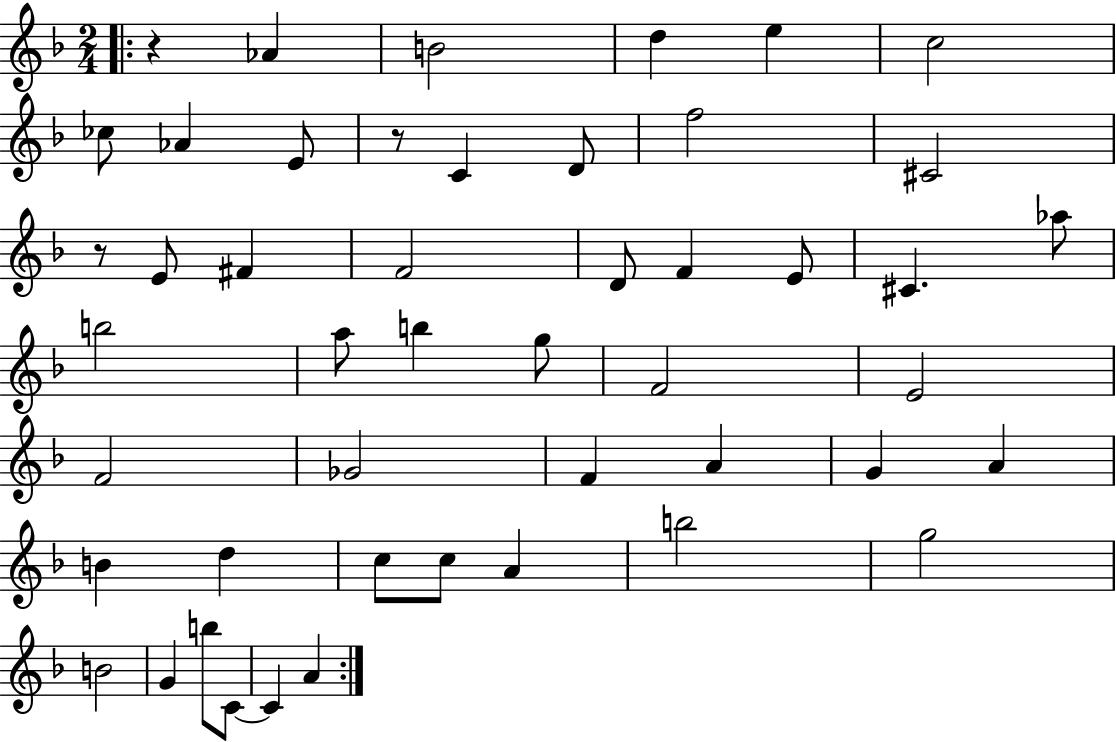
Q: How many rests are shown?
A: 3